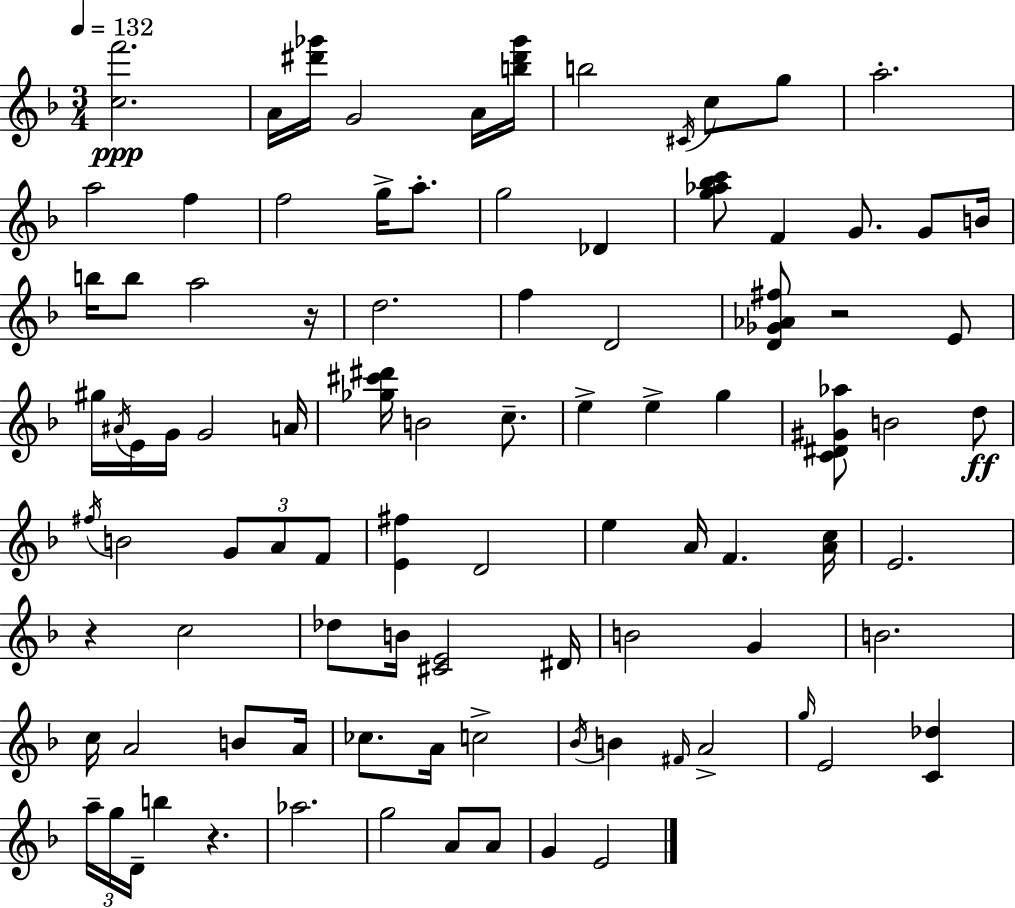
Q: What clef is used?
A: treble